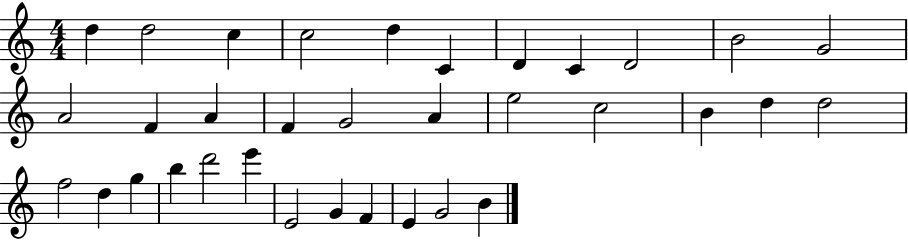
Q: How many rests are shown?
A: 0